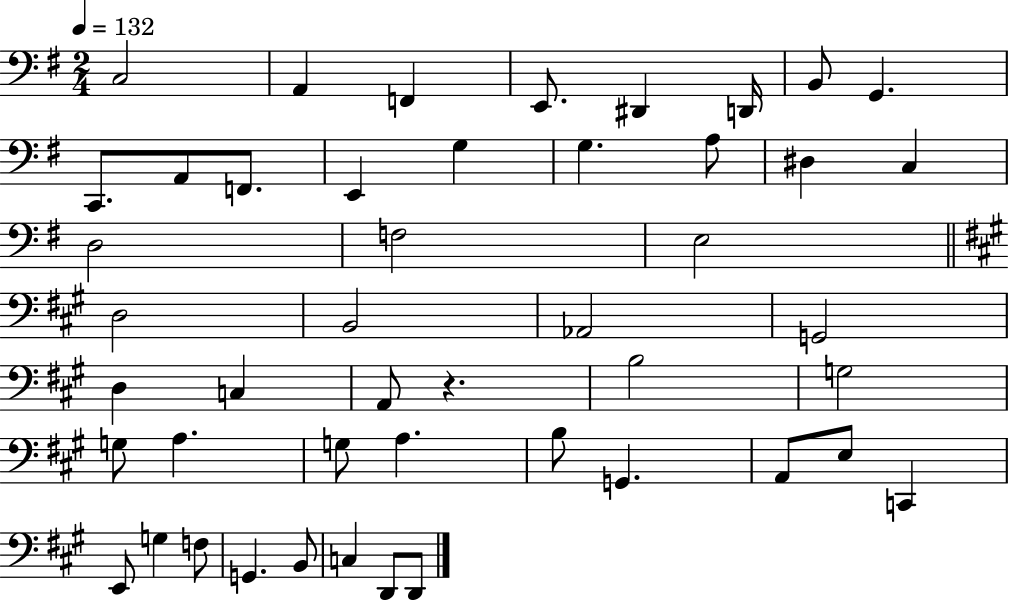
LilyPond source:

{
  \clef bass
  \numericTimeSignature
  \time 2/4
  \key g \major
  \tempo 4 = 132
  c2 | a,4 f,4 | e,8. dis,4 d,16 | b,8 g,4. | \break c,8. a,8 f,8. | e,4 g4 | g4. a8 | dis4 c4 | \break d2 | f2 | e2 | \bar "||" \break \key a \major d2 | b,2 | aes,2 | g,2 | \break d4 c4 | a,8 r4. | b2 | g2 | \break g8 a4. | g8 a4. | b8 g,4. | a,8 e8 c,4 | \break e,8 g4 f8 | g,4. b,8 | c4 d,8 d,8 | \bar "|."
}